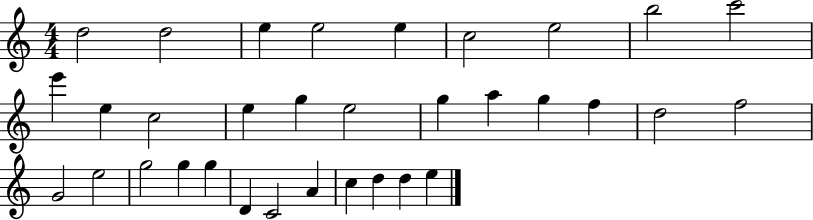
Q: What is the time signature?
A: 4/4